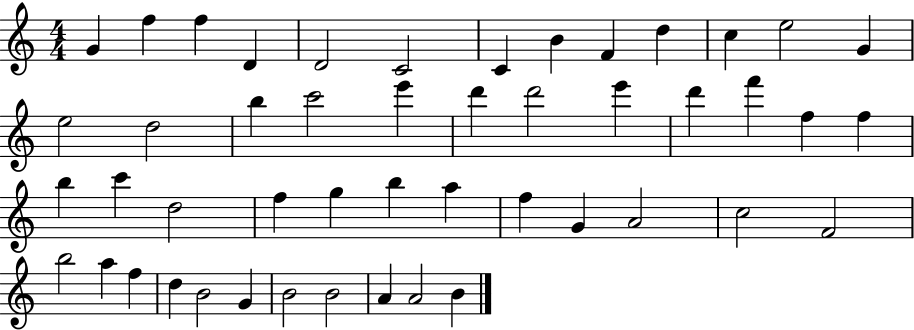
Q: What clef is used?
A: treble